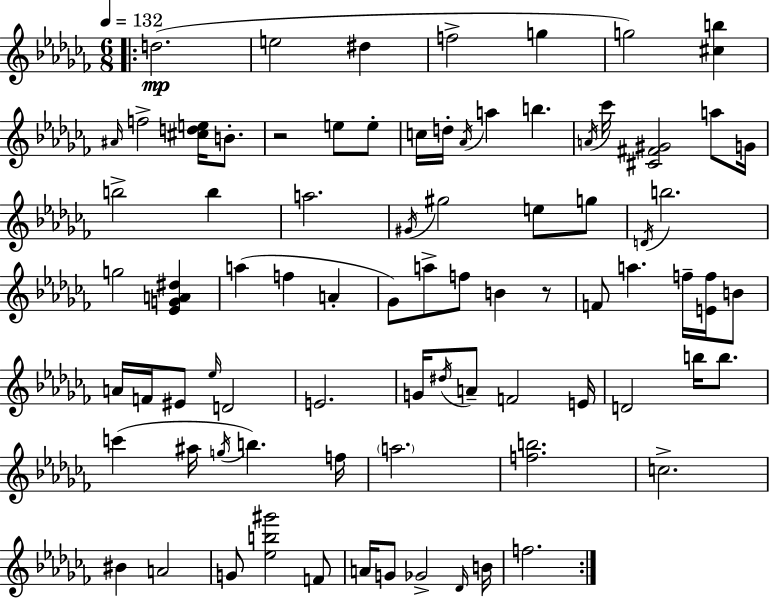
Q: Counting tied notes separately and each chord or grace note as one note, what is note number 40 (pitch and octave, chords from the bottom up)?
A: F5